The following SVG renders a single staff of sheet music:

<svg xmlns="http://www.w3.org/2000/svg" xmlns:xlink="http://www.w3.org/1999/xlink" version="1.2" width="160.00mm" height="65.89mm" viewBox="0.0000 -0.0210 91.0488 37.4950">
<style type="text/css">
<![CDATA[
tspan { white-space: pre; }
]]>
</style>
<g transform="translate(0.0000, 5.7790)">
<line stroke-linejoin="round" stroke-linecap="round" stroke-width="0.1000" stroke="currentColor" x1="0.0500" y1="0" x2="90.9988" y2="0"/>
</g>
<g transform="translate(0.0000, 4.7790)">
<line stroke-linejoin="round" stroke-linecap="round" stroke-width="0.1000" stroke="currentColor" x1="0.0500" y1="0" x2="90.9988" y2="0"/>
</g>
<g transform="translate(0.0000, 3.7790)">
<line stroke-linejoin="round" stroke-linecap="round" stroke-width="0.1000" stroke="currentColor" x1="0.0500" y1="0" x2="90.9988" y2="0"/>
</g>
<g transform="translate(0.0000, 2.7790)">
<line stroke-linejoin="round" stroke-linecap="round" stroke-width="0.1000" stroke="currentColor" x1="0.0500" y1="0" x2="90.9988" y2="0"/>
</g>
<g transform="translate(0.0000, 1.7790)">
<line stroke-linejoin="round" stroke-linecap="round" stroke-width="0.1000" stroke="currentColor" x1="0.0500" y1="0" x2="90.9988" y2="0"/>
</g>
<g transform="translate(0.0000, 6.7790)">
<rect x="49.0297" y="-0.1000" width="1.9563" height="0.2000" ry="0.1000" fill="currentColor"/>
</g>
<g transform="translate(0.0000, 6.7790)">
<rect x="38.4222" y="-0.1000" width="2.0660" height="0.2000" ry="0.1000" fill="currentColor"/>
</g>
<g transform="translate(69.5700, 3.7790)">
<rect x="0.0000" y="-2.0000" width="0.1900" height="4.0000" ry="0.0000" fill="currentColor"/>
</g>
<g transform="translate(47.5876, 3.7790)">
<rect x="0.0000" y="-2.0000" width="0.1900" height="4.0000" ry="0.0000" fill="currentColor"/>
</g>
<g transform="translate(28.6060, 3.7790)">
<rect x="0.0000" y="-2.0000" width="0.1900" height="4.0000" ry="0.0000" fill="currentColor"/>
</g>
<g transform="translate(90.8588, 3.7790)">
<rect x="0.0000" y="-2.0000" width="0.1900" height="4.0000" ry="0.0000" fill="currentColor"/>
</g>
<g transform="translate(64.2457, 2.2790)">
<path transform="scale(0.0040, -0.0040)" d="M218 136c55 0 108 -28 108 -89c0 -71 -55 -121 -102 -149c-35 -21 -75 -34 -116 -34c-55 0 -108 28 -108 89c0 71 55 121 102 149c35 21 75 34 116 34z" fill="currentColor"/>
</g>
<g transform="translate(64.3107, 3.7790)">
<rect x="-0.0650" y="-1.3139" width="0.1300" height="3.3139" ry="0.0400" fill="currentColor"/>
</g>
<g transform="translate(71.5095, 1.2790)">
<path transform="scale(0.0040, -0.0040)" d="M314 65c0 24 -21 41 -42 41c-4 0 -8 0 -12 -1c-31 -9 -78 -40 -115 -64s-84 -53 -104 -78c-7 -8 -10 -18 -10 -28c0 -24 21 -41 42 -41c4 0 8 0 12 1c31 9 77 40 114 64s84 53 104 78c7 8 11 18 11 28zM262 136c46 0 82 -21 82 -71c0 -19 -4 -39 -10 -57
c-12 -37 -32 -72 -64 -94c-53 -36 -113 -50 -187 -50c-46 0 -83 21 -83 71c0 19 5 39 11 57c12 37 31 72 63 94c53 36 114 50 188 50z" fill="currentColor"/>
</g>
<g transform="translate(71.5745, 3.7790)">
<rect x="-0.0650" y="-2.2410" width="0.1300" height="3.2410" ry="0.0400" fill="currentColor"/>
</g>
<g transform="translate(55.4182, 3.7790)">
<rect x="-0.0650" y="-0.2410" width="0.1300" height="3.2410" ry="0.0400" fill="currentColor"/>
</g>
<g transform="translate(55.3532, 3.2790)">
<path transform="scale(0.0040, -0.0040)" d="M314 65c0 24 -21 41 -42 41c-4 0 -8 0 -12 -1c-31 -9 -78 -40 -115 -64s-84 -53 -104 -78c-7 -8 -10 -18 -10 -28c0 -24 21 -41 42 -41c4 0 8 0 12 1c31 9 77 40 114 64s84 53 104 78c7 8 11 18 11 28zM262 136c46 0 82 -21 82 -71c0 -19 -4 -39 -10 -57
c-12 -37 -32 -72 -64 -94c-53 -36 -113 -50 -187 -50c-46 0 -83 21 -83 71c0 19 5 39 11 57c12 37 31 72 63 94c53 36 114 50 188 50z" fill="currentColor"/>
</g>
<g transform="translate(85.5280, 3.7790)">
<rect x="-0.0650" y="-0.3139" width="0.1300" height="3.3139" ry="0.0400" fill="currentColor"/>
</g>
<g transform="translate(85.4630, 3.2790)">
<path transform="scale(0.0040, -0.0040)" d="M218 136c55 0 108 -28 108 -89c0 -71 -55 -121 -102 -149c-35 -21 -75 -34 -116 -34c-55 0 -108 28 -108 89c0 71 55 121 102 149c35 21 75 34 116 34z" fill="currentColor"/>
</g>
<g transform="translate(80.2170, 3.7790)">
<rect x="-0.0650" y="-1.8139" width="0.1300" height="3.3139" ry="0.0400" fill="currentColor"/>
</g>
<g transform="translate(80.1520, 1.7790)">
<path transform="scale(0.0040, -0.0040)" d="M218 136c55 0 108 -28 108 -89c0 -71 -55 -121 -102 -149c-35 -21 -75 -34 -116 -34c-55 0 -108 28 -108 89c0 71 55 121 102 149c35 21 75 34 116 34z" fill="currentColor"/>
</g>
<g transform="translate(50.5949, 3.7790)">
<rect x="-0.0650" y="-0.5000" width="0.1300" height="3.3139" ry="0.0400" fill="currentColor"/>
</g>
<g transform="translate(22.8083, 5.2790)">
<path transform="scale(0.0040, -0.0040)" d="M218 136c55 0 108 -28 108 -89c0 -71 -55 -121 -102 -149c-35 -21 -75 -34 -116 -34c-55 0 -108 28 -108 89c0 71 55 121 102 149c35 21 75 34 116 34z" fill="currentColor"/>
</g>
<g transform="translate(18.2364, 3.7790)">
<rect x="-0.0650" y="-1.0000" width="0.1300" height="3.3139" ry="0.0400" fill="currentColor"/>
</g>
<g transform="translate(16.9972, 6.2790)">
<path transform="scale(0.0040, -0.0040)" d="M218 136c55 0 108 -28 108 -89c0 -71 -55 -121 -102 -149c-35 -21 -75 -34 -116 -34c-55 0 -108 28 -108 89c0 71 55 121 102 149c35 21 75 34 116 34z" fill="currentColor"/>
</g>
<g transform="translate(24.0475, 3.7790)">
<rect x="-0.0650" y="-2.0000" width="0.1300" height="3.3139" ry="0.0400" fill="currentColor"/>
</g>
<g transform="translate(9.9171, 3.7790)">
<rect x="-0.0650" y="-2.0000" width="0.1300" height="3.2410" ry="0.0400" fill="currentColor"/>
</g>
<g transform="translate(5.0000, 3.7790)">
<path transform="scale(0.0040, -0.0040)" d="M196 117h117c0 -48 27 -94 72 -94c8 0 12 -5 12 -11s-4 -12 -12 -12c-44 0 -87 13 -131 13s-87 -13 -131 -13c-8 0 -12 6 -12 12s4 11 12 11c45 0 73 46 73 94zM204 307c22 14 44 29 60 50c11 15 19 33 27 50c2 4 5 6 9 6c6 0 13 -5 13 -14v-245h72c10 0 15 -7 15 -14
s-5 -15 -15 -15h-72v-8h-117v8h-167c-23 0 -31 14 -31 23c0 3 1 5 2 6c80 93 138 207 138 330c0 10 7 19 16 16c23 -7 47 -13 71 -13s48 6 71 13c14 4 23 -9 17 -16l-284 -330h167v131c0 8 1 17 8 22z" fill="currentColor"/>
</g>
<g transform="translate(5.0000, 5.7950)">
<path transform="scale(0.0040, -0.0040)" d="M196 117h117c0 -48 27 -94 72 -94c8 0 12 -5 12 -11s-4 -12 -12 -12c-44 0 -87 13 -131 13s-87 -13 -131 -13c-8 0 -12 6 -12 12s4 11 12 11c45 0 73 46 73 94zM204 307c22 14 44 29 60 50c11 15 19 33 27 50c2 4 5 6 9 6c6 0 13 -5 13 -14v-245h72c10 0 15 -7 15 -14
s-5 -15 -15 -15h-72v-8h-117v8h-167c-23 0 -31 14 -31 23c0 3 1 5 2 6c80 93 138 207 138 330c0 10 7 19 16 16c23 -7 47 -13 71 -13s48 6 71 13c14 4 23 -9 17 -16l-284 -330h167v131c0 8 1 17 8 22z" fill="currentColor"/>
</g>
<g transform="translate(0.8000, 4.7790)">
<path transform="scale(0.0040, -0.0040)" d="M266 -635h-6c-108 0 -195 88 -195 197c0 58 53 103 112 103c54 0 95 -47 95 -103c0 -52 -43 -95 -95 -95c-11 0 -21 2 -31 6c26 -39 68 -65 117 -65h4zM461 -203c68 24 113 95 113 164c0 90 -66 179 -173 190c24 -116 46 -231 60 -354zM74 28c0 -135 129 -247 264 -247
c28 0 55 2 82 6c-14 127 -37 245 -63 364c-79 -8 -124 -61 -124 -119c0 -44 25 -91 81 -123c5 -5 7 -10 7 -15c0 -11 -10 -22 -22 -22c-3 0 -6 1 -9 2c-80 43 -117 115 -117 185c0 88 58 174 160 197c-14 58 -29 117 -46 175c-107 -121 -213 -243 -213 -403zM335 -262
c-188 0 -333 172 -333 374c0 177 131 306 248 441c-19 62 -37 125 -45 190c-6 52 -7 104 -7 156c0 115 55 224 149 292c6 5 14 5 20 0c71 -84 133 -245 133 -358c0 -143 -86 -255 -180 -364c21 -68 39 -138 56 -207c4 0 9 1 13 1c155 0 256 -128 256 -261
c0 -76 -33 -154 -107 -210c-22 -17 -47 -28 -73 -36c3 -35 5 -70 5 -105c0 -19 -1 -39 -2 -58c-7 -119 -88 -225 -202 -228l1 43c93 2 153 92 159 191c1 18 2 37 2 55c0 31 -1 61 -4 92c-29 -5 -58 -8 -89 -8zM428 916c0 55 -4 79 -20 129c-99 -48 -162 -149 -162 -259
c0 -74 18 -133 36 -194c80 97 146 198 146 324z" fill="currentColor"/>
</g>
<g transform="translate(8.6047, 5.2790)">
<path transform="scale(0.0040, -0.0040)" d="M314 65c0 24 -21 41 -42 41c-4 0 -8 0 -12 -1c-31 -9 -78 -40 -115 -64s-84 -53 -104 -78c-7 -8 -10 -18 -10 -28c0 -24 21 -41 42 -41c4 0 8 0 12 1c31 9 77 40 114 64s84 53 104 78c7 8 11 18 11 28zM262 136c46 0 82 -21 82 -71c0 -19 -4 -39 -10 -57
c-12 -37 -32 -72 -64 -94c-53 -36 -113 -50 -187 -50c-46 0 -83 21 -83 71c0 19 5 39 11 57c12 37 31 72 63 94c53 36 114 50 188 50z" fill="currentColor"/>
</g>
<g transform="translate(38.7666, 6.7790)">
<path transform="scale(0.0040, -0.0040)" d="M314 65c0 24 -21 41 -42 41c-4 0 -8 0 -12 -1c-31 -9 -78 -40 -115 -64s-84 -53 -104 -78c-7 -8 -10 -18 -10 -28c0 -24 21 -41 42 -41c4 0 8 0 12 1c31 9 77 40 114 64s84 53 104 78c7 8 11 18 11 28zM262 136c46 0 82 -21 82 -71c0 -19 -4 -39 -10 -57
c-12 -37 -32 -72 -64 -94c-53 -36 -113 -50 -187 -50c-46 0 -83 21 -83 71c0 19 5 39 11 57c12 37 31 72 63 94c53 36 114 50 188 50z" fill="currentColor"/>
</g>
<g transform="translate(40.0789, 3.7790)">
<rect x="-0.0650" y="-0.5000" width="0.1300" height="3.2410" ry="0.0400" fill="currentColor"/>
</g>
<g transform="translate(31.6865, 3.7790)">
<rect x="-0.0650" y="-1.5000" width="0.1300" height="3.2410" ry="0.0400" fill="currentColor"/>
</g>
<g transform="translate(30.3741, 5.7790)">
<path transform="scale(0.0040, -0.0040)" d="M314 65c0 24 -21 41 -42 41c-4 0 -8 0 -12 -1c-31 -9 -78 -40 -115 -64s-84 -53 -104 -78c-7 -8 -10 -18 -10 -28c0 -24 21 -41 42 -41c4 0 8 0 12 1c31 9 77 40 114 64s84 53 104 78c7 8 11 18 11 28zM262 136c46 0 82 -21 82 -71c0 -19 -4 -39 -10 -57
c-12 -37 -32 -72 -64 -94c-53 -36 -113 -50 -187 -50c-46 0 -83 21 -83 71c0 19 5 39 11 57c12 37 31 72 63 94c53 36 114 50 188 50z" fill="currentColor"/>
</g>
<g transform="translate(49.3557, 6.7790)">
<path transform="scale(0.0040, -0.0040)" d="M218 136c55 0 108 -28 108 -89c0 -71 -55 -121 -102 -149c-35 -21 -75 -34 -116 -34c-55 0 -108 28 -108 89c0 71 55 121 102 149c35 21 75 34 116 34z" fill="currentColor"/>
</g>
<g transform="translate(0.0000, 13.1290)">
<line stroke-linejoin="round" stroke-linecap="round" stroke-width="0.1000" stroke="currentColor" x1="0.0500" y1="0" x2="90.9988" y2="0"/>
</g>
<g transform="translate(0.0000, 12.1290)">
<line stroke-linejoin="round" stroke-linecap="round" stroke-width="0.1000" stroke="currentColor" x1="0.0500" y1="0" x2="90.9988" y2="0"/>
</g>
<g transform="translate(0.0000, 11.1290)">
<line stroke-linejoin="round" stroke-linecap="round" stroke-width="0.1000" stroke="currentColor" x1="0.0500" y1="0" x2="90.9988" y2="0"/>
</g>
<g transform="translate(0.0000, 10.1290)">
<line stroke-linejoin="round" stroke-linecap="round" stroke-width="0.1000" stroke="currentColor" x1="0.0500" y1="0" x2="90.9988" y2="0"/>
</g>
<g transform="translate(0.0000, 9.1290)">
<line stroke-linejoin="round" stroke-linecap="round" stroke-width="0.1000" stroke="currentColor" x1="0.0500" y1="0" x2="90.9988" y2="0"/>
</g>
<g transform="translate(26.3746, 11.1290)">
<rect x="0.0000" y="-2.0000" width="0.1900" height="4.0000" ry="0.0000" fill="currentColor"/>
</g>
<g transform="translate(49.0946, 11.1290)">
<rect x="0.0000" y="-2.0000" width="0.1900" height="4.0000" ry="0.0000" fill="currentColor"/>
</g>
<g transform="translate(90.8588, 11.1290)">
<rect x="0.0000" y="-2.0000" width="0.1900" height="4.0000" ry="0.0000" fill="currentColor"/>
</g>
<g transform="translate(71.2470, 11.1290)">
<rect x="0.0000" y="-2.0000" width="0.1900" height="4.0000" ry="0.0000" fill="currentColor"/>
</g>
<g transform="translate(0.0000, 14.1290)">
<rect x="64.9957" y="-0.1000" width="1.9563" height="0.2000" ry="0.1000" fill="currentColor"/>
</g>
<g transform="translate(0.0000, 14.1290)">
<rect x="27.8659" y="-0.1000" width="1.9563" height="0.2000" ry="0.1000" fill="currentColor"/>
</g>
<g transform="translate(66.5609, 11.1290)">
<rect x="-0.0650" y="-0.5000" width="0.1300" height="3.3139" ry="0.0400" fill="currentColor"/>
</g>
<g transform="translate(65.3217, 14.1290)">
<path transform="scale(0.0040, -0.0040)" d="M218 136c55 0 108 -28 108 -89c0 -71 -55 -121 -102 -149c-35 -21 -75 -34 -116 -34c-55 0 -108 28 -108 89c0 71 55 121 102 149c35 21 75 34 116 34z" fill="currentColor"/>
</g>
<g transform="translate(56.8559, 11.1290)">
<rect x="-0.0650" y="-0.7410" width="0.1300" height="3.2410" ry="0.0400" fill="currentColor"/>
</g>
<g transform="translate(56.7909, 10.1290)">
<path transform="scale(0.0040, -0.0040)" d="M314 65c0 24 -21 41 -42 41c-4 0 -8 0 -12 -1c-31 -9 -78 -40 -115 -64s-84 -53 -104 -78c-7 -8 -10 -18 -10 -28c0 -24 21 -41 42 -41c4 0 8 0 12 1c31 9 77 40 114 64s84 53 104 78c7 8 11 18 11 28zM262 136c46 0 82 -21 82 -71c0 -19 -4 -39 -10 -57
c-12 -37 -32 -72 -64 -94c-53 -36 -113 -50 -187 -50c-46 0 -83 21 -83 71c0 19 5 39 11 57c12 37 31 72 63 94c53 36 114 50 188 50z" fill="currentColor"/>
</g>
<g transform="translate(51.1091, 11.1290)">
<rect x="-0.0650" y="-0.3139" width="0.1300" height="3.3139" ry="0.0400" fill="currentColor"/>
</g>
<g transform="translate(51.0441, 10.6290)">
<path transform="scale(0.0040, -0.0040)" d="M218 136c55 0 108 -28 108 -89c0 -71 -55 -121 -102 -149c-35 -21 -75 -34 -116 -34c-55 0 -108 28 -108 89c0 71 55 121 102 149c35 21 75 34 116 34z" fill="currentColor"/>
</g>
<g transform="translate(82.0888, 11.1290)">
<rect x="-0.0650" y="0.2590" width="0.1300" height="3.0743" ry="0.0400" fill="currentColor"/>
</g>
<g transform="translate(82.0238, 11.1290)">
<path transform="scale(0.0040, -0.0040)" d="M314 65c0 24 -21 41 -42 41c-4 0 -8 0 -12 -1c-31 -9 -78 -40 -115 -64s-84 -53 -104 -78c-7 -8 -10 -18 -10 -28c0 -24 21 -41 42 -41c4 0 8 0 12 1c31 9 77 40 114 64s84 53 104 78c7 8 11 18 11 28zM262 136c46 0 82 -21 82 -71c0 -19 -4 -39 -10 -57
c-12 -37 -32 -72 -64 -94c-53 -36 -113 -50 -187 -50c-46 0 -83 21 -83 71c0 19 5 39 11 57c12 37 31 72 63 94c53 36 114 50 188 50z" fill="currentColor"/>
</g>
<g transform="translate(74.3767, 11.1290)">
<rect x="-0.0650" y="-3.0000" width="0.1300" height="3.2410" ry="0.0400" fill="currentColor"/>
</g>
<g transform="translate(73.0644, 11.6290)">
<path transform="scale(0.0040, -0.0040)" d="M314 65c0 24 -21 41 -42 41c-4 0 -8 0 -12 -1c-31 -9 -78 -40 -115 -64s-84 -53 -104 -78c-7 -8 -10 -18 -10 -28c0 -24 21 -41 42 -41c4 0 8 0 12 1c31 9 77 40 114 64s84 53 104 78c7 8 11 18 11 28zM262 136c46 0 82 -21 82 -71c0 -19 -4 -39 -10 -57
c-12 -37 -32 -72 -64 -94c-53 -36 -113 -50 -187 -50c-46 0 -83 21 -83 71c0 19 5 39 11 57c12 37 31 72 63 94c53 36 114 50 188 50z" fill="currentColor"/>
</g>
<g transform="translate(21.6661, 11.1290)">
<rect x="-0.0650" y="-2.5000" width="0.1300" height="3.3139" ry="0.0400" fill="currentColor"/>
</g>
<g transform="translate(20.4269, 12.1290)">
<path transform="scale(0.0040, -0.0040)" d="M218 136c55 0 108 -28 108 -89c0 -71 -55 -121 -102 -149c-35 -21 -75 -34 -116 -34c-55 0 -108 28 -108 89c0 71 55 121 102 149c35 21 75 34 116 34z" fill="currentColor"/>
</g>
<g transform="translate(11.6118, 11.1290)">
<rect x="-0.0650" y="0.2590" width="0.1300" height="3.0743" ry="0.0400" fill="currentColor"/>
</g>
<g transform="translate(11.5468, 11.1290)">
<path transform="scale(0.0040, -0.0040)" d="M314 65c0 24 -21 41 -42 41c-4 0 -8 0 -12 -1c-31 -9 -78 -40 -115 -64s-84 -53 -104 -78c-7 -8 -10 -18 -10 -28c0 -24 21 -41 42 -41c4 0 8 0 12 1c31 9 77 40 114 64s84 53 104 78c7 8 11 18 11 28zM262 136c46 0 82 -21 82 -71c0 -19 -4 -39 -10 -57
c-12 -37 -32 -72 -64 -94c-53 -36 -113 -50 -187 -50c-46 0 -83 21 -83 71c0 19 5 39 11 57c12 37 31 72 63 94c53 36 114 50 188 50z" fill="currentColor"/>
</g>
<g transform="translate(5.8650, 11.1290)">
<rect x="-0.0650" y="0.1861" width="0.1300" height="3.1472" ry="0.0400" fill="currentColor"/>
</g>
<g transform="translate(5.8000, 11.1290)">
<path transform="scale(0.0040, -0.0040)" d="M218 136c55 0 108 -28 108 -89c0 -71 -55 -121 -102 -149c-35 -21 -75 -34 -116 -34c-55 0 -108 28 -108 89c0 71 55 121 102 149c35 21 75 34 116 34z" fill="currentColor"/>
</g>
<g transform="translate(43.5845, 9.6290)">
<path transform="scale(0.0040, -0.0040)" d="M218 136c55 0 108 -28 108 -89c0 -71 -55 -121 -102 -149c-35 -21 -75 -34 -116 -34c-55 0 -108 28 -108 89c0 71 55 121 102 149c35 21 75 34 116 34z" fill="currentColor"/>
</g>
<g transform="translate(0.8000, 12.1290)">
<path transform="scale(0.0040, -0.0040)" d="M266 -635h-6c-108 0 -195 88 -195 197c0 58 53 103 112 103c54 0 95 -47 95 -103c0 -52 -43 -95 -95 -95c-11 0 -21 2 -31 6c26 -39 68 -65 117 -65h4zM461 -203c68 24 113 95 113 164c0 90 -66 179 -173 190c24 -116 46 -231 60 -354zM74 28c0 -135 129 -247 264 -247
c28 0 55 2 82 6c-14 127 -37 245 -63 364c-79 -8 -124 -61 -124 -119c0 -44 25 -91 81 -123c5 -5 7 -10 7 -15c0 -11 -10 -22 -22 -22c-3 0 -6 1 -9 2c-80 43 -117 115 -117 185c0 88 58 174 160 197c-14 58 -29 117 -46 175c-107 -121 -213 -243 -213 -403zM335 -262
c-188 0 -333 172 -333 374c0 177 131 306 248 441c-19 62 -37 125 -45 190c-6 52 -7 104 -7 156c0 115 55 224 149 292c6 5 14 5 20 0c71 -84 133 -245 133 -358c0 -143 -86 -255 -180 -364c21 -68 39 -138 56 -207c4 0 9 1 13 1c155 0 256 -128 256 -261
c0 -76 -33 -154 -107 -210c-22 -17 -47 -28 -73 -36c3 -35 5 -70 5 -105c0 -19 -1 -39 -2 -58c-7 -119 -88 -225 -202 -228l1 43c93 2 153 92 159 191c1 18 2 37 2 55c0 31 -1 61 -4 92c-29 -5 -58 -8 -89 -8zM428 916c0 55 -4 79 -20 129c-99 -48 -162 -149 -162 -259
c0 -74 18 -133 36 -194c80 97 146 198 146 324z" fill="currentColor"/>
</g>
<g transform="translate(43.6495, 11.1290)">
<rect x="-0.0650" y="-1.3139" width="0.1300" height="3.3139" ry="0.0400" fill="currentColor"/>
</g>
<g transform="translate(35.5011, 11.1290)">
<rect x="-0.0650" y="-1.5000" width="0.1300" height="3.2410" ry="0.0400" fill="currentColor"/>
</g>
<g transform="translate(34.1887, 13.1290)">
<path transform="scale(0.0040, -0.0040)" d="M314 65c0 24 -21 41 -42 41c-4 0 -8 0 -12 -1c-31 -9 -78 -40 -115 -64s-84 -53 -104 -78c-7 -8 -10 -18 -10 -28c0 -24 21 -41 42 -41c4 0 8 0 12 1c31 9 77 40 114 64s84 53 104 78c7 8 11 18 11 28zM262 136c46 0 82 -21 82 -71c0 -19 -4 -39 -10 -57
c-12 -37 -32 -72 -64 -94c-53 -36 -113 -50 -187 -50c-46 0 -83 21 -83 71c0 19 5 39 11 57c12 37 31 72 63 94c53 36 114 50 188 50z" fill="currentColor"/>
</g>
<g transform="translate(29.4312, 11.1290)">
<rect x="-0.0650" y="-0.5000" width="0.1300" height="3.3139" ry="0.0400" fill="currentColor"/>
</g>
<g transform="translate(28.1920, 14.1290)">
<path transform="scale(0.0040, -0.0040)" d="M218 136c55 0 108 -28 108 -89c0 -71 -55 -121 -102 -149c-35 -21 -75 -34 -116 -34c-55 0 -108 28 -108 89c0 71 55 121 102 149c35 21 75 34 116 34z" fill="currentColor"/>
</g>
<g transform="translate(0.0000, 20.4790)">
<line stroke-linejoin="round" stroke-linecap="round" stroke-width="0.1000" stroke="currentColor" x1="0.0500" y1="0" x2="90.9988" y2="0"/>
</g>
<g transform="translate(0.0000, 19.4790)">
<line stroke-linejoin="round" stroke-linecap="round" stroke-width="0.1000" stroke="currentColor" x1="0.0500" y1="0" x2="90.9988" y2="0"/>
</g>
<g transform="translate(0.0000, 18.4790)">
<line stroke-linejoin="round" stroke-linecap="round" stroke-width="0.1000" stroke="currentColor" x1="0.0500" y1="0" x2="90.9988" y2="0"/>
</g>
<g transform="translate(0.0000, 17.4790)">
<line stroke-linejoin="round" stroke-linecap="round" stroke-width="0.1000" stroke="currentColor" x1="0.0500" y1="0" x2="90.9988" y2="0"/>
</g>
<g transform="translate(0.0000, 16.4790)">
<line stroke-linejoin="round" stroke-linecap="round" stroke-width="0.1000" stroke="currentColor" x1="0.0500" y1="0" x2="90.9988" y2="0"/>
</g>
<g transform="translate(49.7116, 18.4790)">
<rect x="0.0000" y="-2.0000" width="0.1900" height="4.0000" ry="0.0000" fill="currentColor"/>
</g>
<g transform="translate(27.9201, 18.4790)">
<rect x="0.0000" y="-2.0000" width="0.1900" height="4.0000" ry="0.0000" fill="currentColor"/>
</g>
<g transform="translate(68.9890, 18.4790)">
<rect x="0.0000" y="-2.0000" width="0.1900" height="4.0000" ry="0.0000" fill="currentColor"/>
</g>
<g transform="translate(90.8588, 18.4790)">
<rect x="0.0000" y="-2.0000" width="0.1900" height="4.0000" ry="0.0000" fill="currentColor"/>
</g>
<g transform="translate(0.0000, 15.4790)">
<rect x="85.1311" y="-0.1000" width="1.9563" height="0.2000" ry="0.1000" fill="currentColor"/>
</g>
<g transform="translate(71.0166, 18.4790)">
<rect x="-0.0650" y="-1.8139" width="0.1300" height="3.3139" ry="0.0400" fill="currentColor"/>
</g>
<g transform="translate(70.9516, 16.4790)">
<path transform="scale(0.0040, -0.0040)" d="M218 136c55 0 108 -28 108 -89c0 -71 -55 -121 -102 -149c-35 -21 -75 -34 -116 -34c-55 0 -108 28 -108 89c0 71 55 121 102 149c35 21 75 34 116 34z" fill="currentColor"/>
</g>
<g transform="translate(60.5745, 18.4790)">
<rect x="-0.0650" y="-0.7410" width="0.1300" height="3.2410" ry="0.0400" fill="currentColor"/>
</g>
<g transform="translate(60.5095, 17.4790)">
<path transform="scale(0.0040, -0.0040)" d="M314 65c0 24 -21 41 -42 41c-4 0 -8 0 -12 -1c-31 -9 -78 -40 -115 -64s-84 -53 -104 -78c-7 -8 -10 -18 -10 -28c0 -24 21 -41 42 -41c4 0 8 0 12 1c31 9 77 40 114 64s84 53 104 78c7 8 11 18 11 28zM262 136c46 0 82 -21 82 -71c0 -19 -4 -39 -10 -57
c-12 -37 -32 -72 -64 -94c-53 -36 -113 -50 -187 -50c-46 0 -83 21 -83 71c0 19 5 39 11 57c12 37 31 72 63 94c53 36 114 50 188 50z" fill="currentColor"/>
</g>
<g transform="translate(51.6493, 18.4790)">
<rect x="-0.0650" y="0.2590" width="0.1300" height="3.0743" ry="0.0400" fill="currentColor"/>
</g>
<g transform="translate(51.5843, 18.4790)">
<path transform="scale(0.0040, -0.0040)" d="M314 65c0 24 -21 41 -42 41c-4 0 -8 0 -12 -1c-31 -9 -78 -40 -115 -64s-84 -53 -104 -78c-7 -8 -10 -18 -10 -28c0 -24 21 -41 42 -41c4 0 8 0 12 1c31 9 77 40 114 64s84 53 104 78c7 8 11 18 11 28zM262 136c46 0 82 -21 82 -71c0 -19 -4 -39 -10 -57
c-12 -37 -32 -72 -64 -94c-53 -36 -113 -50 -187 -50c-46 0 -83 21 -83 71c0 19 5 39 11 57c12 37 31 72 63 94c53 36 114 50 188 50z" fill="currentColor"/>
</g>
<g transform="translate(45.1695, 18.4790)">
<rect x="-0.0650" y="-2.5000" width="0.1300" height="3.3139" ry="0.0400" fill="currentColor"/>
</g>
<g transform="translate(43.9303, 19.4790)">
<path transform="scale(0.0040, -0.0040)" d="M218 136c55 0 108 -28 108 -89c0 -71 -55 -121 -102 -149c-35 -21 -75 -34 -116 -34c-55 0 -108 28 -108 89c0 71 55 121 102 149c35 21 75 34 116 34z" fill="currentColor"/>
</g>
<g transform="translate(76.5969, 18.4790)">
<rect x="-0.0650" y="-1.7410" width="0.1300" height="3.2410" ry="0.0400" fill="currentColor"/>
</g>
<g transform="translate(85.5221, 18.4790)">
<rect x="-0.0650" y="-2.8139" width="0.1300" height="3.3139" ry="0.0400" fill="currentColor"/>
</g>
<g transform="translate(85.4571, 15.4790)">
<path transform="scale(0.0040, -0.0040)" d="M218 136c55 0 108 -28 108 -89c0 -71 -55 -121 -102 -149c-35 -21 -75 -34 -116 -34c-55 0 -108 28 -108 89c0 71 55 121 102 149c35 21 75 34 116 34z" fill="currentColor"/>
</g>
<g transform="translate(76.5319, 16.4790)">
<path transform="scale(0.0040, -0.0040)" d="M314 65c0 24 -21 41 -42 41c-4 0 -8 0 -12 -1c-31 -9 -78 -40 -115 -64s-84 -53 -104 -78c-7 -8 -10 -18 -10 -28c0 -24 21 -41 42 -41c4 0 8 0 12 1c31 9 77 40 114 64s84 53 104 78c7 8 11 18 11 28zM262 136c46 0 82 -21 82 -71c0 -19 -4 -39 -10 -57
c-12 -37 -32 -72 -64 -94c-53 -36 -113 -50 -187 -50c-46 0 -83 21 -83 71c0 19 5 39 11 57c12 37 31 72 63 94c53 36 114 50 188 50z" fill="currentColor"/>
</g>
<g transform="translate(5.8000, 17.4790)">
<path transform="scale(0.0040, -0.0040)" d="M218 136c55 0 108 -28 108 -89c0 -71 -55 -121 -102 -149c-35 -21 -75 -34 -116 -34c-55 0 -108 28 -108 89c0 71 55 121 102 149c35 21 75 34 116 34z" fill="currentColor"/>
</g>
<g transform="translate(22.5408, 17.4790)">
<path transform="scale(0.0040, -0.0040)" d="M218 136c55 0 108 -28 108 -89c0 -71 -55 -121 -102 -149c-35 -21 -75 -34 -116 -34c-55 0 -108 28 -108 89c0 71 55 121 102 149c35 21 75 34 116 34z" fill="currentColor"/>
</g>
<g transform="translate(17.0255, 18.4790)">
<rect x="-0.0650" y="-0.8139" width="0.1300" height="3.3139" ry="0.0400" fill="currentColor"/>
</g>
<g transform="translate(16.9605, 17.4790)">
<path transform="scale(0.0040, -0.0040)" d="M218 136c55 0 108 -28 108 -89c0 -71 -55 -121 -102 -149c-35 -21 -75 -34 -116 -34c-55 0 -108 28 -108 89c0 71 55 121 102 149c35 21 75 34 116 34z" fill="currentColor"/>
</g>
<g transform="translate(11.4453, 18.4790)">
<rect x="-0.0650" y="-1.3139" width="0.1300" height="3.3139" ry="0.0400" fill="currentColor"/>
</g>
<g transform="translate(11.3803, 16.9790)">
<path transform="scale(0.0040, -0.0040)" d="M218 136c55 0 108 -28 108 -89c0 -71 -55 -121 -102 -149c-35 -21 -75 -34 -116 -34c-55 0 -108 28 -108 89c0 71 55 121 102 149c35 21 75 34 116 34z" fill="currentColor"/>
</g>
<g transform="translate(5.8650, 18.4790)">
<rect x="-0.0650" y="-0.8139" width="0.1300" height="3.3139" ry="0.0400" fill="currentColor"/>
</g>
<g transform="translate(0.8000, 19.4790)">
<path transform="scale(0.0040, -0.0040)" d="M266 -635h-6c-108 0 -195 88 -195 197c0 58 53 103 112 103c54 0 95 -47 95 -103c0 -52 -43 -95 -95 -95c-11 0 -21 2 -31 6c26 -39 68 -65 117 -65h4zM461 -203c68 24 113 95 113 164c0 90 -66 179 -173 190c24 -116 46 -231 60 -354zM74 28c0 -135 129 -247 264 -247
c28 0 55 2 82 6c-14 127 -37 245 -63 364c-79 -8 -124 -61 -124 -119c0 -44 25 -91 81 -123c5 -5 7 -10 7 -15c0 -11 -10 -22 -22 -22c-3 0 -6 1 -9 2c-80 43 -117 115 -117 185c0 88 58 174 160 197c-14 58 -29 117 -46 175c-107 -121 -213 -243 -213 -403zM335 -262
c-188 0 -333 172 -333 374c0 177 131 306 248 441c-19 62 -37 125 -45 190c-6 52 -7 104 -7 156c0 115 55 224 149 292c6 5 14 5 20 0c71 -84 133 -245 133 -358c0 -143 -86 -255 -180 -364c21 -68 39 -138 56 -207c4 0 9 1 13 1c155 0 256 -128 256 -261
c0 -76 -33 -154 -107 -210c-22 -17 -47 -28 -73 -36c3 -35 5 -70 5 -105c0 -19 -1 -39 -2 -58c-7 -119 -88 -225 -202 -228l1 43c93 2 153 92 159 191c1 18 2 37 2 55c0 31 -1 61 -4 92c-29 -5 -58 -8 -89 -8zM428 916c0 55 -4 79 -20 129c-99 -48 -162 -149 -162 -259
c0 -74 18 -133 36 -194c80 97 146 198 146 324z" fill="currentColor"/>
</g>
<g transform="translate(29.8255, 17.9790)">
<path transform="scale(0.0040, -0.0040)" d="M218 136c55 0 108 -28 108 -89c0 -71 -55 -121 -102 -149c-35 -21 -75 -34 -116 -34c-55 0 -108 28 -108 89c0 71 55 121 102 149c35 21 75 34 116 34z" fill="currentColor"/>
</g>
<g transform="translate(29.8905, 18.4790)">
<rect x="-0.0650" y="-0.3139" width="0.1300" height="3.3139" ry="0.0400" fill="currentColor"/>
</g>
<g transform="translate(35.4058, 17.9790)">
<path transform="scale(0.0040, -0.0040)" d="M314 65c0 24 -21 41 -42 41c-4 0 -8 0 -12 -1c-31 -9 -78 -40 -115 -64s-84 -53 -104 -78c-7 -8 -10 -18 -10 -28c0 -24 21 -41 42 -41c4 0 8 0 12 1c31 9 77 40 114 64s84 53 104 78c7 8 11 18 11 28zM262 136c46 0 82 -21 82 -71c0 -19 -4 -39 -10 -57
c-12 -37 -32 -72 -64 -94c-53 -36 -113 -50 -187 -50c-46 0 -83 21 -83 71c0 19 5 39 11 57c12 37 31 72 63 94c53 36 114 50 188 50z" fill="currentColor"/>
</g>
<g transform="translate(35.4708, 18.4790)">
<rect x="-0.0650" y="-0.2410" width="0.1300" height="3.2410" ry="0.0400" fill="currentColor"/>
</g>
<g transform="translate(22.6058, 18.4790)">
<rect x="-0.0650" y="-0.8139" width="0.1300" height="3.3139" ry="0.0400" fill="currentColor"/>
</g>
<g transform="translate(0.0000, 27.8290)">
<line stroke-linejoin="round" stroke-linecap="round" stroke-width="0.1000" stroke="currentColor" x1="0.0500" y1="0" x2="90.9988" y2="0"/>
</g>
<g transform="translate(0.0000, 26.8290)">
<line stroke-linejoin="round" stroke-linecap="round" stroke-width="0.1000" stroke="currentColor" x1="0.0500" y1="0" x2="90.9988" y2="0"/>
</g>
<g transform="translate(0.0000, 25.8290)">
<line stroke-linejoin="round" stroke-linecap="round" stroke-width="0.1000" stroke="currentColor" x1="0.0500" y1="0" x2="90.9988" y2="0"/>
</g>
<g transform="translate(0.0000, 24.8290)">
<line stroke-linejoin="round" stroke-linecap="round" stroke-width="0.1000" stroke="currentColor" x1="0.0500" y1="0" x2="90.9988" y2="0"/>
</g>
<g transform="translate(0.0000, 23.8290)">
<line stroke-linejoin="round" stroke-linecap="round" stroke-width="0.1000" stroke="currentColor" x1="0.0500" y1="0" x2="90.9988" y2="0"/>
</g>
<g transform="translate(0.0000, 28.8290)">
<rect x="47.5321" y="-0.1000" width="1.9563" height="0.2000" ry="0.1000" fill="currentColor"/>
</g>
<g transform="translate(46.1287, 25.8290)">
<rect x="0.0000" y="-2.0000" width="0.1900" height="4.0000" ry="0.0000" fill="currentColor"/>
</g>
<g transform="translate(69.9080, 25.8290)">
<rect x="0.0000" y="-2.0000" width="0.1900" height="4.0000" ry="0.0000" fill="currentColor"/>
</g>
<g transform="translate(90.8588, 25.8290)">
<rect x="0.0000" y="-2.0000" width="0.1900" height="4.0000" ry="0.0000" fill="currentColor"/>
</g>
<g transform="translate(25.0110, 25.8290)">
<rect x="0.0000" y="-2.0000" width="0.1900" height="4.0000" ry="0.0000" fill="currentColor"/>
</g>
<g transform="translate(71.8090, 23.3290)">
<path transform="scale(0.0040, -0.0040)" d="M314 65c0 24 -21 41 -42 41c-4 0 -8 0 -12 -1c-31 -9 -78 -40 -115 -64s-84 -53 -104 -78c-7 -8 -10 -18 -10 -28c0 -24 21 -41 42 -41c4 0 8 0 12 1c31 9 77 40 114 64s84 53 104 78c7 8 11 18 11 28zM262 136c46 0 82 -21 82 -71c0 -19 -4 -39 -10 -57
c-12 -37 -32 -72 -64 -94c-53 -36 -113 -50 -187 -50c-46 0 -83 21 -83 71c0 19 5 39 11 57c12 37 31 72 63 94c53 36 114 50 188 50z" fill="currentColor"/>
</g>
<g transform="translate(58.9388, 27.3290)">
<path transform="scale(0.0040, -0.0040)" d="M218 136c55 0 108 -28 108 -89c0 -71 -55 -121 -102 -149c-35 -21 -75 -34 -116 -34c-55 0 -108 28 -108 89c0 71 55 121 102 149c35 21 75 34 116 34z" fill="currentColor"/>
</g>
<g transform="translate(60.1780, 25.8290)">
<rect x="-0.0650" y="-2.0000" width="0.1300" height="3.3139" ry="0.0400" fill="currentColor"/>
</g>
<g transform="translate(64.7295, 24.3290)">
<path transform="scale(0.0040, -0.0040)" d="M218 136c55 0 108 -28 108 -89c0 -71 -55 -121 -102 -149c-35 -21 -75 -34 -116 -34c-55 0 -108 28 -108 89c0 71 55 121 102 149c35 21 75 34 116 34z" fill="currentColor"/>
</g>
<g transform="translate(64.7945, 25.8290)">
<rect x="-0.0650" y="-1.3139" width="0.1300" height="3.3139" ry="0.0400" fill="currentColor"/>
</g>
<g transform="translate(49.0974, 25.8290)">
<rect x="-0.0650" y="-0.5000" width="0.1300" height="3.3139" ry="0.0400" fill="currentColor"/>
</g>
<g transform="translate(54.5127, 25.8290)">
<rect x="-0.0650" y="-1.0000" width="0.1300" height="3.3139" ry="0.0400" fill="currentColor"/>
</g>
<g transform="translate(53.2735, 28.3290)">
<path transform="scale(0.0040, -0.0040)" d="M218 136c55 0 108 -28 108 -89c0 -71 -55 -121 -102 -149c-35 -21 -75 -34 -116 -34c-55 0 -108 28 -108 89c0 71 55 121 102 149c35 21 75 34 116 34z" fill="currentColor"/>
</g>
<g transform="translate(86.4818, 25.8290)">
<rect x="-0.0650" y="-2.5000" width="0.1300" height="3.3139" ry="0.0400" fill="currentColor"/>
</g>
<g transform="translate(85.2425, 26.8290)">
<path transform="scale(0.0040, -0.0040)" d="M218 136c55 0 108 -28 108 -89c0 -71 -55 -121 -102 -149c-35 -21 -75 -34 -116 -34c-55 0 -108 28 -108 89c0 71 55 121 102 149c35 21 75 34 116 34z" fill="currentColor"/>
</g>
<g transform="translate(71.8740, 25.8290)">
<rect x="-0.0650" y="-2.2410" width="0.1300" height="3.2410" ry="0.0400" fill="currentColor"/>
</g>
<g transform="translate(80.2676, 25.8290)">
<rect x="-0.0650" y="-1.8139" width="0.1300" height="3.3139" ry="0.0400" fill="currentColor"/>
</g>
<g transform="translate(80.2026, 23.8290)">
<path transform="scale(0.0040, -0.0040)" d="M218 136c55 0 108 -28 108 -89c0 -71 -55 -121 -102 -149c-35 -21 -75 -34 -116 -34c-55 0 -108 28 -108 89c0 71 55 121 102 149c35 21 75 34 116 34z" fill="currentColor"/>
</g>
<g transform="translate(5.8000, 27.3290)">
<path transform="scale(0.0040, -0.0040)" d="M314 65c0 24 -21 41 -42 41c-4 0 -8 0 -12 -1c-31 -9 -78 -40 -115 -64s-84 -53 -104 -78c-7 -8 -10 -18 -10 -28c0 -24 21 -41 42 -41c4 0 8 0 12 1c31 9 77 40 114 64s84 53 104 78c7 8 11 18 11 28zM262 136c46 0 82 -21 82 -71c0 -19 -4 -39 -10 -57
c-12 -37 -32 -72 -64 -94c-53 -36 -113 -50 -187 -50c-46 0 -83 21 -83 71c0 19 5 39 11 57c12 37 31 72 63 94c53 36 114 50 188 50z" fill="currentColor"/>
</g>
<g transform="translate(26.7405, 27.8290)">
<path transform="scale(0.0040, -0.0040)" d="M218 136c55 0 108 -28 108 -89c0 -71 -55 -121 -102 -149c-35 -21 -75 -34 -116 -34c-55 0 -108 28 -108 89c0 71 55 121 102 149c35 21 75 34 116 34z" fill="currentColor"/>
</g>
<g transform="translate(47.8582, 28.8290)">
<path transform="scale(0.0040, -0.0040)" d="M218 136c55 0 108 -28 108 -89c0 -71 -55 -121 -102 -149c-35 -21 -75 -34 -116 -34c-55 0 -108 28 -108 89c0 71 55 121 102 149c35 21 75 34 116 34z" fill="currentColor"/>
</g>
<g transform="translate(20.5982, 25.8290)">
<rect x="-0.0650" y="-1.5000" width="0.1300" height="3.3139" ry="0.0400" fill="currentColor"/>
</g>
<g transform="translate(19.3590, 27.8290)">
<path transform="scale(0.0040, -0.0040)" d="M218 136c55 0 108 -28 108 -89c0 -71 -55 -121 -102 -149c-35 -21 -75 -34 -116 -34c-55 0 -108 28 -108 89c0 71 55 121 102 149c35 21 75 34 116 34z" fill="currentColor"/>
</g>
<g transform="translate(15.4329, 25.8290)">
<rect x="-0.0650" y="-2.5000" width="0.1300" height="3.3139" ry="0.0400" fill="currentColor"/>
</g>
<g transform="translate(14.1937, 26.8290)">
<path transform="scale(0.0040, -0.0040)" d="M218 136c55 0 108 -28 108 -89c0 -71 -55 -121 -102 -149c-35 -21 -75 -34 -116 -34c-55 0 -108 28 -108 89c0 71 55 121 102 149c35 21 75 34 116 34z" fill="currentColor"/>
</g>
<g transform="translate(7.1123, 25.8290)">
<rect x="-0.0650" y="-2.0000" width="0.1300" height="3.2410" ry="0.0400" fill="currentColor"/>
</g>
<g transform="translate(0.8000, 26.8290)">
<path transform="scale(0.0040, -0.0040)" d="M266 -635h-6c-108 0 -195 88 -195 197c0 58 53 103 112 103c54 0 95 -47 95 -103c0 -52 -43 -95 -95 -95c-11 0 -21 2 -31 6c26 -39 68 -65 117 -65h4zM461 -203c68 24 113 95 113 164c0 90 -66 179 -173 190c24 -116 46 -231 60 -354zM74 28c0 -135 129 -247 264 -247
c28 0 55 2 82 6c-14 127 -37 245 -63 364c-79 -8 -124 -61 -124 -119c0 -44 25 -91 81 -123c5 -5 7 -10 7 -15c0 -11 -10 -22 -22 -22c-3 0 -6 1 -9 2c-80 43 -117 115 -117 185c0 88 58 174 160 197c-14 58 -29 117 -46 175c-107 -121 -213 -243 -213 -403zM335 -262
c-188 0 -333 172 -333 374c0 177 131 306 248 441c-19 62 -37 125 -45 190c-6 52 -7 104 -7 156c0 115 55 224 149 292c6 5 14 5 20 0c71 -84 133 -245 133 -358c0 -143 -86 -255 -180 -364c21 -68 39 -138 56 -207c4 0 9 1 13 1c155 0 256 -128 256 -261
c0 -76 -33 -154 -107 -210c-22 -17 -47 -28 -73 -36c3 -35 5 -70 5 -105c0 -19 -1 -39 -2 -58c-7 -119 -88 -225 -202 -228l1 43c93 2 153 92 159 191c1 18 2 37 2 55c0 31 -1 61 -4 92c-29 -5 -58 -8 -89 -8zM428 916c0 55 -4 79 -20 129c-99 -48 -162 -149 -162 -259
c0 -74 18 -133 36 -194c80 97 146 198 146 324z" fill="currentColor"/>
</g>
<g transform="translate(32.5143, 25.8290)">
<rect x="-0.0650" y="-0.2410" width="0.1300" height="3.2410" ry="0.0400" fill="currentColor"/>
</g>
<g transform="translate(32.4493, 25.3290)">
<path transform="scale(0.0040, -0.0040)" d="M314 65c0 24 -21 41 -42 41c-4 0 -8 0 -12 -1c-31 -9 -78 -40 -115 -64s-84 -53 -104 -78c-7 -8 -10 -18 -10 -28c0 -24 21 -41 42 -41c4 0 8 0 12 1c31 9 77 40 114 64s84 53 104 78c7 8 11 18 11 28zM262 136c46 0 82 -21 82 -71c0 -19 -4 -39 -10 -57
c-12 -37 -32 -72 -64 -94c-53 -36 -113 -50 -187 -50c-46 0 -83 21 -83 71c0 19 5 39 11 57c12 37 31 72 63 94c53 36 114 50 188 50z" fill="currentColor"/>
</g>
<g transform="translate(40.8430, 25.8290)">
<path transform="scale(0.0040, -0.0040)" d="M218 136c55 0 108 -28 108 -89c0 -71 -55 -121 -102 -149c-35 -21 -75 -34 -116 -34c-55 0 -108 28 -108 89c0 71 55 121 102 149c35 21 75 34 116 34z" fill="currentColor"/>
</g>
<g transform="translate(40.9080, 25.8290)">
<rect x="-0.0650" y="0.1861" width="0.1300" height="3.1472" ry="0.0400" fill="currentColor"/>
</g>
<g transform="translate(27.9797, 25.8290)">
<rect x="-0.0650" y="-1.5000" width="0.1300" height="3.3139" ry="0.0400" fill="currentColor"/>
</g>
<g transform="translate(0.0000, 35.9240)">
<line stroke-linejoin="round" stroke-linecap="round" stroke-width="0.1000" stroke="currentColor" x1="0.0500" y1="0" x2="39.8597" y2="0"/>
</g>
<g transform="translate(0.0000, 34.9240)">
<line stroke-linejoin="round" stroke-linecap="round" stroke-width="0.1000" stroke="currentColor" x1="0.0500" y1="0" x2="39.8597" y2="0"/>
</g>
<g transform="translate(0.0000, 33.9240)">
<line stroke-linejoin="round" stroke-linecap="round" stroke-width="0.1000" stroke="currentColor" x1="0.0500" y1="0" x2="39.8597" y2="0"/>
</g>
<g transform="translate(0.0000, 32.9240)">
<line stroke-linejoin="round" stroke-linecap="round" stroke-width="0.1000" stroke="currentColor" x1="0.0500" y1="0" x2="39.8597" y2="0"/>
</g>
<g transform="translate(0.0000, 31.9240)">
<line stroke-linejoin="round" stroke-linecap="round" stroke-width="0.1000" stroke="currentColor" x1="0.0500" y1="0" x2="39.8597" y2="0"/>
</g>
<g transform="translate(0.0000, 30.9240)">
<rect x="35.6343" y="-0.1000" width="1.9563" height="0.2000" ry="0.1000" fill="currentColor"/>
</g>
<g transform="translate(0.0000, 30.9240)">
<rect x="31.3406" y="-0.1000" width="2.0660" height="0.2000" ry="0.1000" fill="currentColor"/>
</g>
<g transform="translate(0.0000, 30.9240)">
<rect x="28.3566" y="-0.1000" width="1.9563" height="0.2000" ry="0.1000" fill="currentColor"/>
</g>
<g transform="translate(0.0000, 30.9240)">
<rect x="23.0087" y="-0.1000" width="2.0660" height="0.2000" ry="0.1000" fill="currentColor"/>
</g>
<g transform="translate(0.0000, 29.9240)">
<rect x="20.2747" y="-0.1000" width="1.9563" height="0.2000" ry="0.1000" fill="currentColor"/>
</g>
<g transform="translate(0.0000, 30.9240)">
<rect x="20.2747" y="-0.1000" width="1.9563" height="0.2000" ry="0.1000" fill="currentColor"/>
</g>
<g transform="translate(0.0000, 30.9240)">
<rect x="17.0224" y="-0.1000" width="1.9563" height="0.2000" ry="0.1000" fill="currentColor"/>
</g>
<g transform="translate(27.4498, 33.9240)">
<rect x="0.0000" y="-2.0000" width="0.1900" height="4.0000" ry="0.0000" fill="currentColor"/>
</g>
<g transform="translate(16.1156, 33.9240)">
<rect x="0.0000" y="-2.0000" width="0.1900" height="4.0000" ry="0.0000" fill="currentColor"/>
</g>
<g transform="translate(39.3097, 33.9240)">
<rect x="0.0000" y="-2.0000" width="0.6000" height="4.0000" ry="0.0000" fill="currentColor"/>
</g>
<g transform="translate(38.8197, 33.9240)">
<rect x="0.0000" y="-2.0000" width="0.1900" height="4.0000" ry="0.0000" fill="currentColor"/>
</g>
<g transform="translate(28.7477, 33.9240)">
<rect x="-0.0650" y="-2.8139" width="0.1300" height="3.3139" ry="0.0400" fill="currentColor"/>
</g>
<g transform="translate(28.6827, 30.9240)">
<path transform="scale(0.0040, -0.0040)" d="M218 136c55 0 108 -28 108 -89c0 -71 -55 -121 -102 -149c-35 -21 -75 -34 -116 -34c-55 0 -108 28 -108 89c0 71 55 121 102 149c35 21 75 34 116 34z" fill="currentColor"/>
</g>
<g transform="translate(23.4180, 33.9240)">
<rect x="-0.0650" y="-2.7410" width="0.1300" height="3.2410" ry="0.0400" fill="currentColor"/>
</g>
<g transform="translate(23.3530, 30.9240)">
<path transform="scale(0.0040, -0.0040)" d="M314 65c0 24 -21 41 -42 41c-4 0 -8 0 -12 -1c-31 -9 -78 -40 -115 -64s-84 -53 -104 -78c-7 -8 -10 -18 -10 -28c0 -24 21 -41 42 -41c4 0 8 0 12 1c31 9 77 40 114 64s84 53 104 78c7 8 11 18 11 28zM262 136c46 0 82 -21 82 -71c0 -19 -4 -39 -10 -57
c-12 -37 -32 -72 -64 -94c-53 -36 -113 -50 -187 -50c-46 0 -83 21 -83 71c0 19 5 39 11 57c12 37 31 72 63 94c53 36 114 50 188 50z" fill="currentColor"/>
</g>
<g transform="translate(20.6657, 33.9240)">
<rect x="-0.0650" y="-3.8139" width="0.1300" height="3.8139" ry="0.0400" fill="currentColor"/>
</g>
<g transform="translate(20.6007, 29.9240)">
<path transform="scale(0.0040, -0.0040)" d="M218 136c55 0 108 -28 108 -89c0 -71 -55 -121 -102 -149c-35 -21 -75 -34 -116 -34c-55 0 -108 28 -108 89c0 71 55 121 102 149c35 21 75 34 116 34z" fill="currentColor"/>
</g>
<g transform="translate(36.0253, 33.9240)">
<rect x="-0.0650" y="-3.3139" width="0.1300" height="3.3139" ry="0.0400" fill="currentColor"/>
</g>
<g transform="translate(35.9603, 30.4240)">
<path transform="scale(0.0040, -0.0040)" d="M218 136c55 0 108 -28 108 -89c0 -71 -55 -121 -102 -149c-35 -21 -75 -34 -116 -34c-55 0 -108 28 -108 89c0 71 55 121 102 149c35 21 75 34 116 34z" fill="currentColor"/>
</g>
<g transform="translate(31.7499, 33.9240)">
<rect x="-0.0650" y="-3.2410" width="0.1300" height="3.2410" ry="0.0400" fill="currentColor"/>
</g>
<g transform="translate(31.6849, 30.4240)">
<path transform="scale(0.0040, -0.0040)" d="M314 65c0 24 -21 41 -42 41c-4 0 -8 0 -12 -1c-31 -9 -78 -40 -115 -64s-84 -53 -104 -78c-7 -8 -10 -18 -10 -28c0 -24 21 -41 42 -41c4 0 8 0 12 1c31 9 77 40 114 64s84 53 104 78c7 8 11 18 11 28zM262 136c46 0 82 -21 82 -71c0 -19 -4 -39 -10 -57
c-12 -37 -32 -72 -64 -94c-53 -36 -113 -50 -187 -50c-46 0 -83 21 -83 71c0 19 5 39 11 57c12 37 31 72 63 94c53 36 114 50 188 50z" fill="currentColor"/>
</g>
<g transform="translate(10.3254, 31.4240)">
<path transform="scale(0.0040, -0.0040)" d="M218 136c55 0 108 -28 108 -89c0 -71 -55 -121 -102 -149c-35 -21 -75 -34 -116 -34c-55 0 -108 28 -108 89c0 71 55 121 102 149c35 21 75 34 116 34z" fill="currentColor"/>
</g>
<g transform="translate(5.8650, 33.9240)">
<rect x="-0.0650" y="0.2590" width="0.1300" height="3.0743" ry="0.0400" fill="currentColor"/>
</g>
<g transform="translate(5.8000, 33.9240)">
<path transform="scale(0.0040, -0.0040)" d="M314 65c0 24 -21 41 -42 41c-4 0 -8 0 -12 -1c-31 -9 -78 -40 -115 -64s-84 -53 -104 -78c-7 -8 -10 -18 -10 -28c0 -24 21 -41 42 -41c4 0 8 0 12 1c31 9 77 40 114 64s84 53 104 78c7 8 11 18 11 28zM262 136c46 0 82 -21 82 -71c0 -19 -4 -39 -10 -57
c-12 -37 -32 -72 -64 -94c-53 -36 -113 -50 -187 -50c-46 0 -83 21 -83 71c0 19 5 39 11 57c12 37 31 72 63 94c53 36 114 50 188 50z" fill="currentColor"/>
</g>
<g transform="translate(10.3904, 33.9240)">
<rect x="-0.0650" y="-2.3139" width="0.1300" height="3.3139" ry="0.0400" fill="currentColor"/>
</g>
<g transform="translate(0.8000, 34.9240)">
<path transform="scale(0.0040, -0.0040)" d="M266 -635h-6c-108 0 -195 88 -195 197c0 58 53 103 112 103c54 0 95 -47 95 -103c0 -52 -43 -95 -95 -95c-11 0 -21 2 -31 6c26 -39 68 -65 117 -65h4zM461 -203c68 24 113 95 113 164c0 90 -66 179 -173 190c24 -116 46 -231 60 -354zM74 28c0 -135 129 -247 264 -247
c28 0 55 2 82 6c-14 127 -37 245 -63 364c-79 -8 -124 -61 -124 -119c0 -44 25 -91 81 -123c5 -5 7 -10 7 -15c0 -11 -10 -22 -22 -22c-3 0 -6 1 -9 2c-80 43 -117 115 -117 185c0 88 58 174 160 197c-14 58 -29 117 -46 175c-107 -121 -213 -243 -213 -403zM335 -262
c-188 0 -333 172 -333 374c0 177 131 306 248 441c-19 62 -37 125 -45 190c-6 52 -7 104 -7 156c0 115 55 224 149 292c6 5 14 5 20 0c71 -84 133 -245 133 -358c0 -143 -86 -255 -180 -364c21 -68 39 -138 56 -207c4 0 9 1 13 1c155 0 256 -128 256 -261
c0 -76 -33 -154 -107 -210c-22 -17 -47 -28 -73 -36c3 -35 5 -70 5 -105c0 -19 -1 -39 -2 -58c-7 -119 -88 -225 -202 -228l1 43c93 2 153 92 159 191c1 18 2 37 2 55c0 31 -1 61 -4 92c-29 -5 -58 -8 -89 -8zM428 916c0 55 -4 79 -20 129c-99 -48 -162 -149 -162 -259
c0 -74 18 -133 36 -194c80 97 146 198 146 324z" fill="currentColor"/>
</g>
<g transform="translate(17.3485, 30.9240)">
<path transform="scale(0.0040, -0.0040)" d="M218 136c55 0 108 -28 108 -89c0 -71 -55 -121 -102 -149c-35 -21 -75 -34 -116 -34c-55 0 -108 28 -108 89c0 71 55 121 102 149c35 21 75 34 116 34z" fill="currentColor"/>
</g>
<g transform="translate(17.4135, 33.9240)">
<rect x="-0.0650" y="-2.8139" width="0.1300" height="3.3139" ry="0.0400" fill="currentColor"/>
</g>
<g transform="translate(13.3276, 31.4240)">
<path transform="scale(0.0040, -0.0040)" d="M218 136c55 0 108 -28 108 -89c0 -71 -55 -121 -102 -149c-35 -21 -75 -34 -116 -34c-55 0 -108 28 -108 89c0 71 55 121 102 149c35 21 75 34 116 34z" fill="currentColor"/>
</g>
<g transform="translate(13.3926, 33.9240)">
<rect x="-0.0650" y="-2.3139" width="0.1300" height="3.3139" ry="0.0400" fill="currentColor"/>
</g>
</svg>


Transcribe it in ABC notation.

X:1
T:
M:4/4
L:1/8
K:C
F4 D2 F2 | E4 C4 | C2 c4 e2 | g4 f2 c2 |
B2 B4 G2 | C2 E4 e2 | c2 d4 C2 | A4 B4 |
d2 e2 d2 d2 | c2 c4 G2 | B4 d4 | f2 f4 a2 |
F4 G2 E2 | E2 c4 B2 | C2 D2 F2 e2 | g4 f2 G2 |
B4 g2 g2 | a2 c'2 a4 | a2 b4 b2 |]